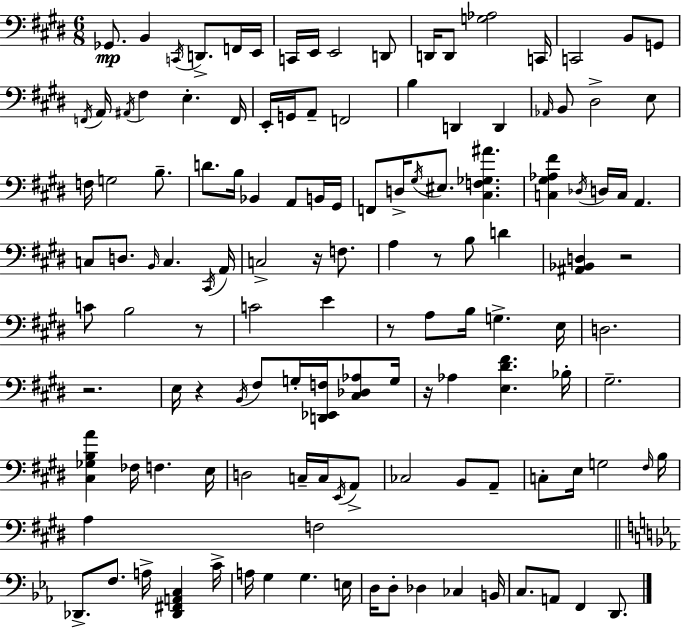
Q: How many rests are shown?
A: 8